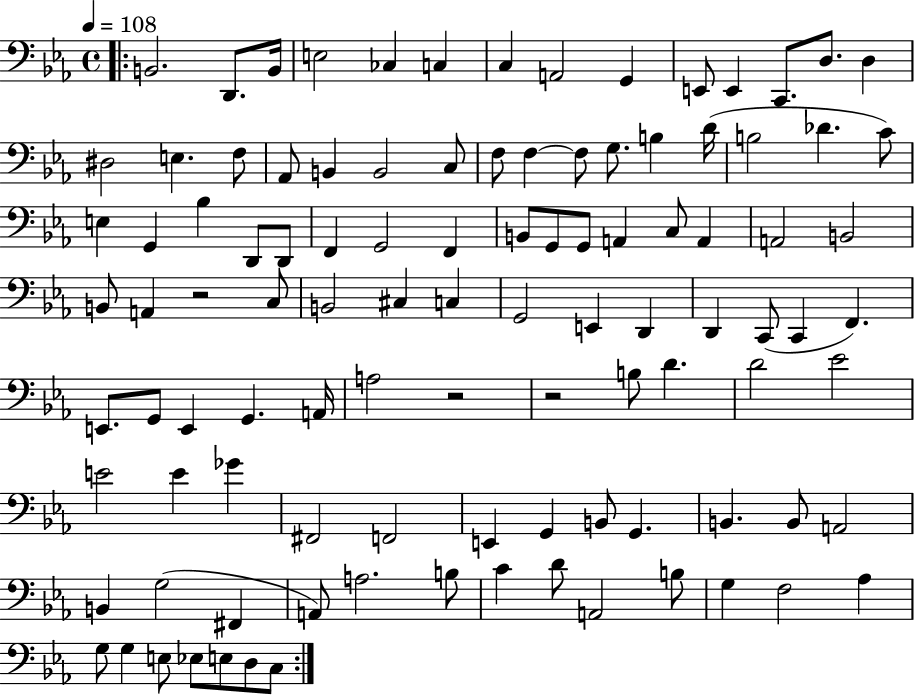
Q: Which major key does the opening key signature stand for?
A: Eb major